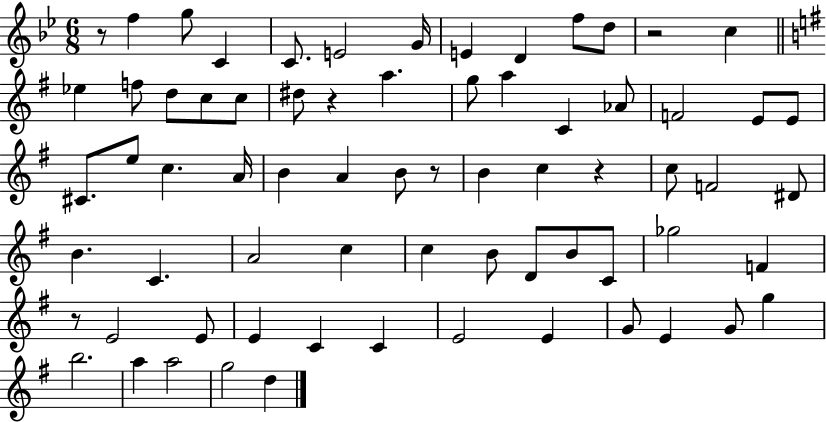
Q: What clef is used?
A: treble